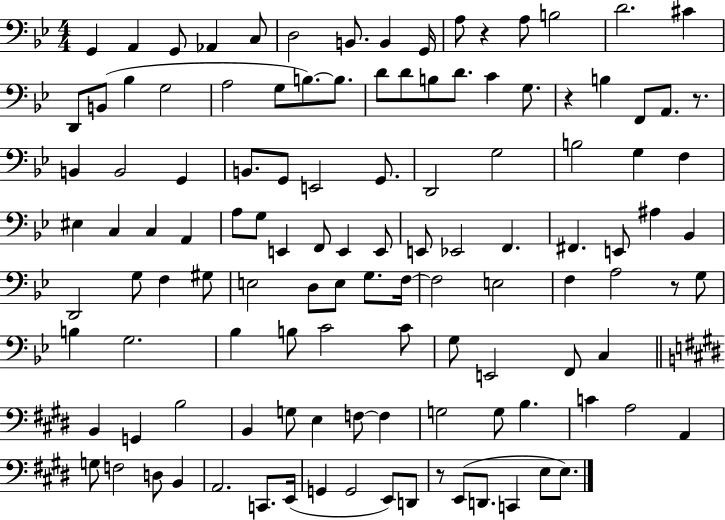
G2/q A2/q G2/e Ab2/q C3/e D3/h B2/e. B2/q G2/s A3/e R/q A3/e B3/h D4/h. C#4/q D2/e B2/e Bb3/q G3/h A3/h G3/e B3/e. B3/e. D4/e D4/e B3/e D4/e. C4/q G3/e. R/q B3/q F2/e A2/e. R/e. B2/q B2/h G2/q B2/e. G2/e E2/h G2/e. D2/h G3/h B3/h G3/q F3/q E#3/q C3/q C3/q A2/q A3/e G3/e E2/q F2/e E2/q E2/e E2/e Eb2/h F2/q. F#2/q. E2/e A#3/q Bb2/q D2/h G3/e F3/q G#3/e E3/h D3/e E3/e G3/e. F3/s F3/h E3/h F3/q A3/h R/e G3/e B3/q G3/h. Bb3/q B3/e C4/h C4/e G3/e E2/h F2/e C3/q B2/q G2/q B3/h B2/q G3/e E3/q F3/e F3/q G3/h G3/e B3/q. C4/q A3/h A2/q G3/e F3/h D3/e B2/q A2/h. C2/e. E2/s G2/q G2/h E2/e D2/e R/e E2/e D2/e. C2/q E3/e E3/e.